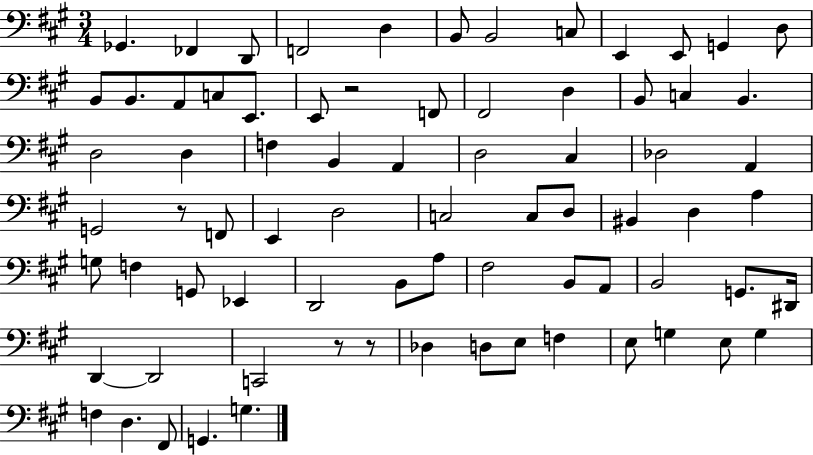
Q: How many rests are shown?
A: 4